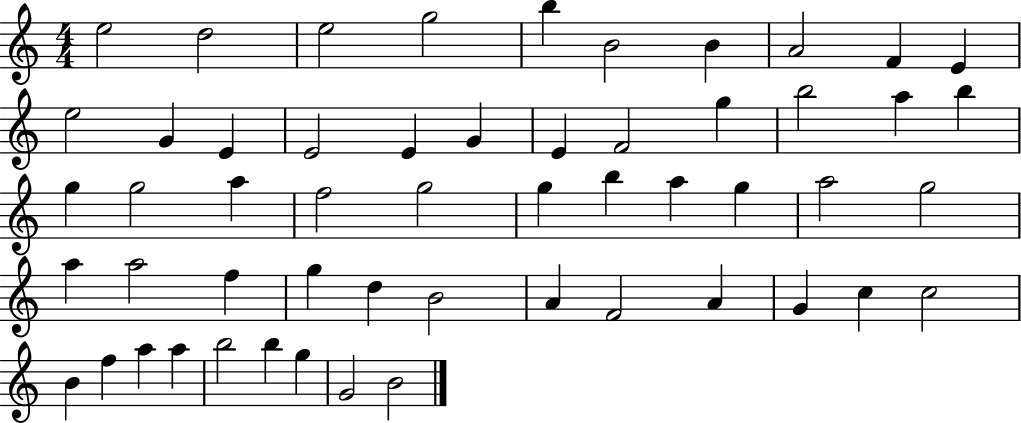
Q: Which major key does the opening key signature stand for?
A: C major